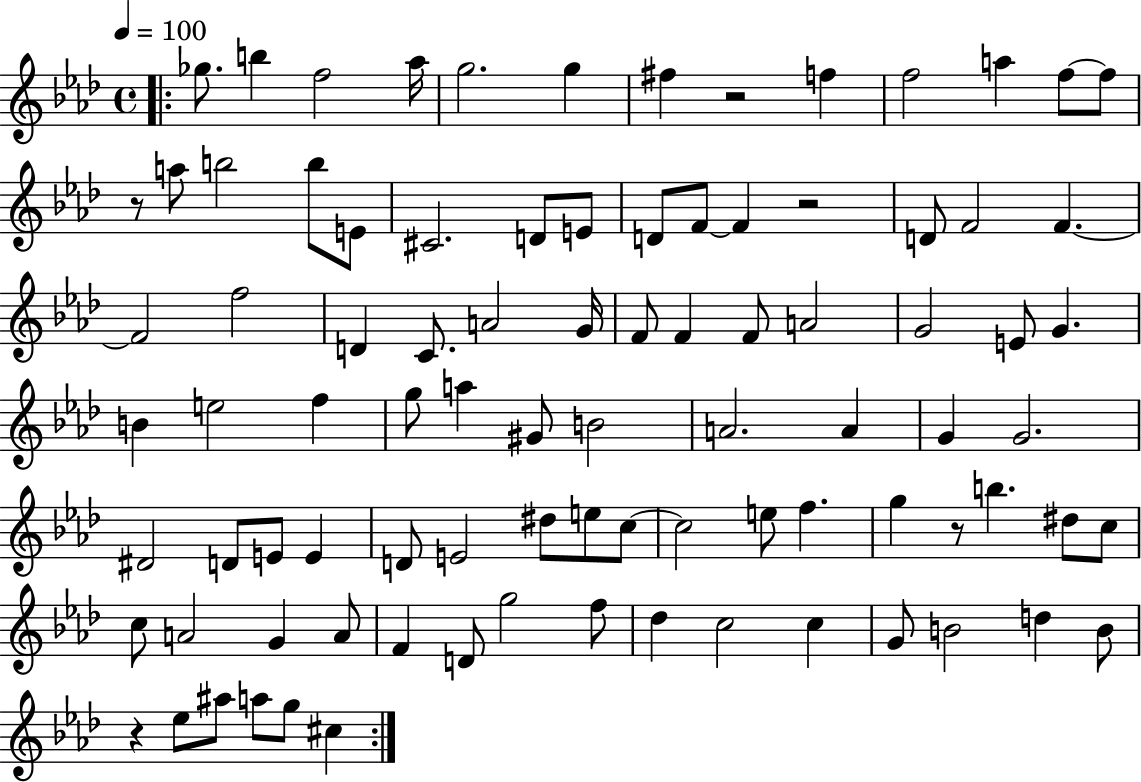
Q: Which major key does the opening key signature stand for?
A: Ab major